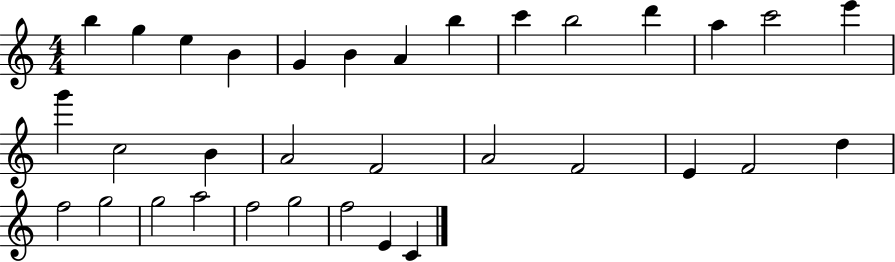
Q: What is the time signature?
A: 4/4